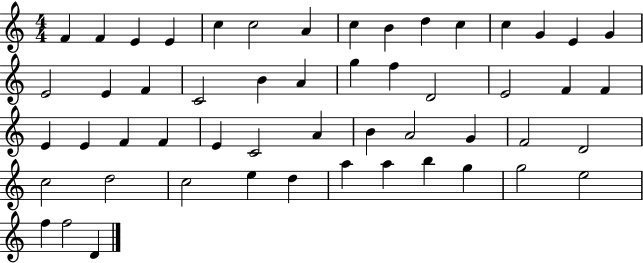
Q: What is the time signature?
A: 4/4